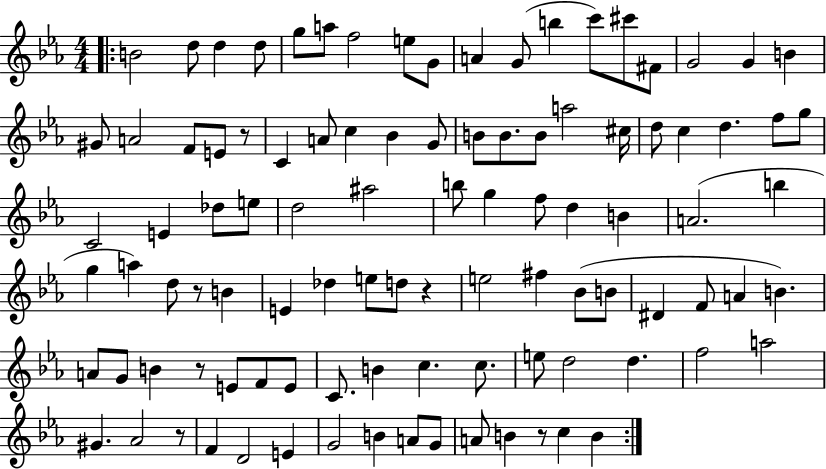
{
  \clef treble
  \numericTimeSignature
  \time 4/4
  \key ees \major
  \repeat volta 2 { \bar ".|:" b'2 d''8 d''4 d''8 | g''8 a''8 f''2 e''8 g'8 | a'4 g'8( b''4 c'''8) cis'''8 fis'8 | g'2 g'4 b'4 | \break gis'8 a'2 f'8 e'8 r8 | c'4 a'8 c''4 bes'4 g'8 | b'8 b'8. b'8 a''2 cis''16 | d''8 c''4 d''4. f''8 g''8 | \break c'2 e'4 des''8 e''8 | d''2 ais''2 | b''8 g''4 f''8 d''4 b'4 | a'2.( b''4 | \break g''4 a''4) d''8 r8 b'4 | e'4 des''4 e''8 d''8 r4 | e''2 fis''4 bes'8( b'8 | dis'4 f'8 a'4 b'4.) | \break a'8 g'8 b'4 r8 e'8 f'8 e'8 | c'8. b'4 c''4. c''8. | e''8 d''2 d''4. | f''2 a''2 | \break gis'4. aes'2 r8 | f'4 d'2 e'4 | g'2 b'4 a'8 g'8 | a'8 b'4 r8 c''4 b'4 | \break }
}